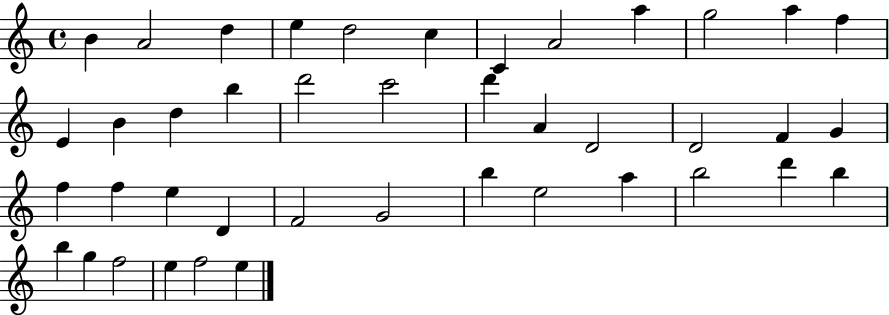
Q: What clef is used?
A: treble